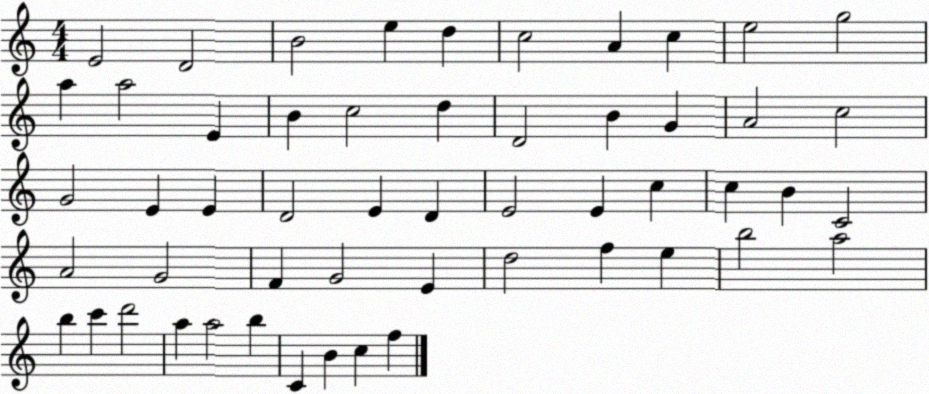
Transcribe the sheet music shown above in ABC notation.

X:1
T:
M:4/4
L:1/8
K:C
E4 D4 | B4 e2 d2 | c4 A2 c2 | e4 g4 |
a2 a4 E2 | B2 c4 d2 | D4 B2 G2 | A4 c4 |
G4 E2 E2 | D4 E2 D2 | E4 E2 c2 | c2 B2 C4 |
A4 G4 | F2 G4 E2 | d4 f2 e2 | b4 a4 |
b2 c'2 d'4 | a2 a4 b2 | C2 B2 c2 f2 |]